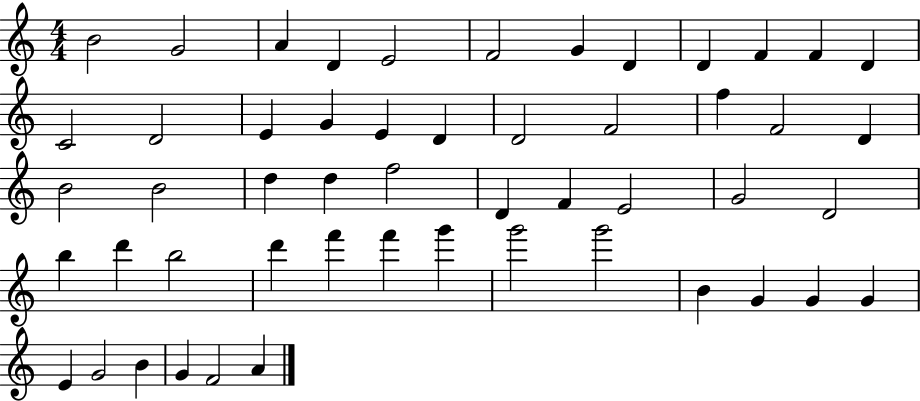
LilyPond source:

{
  \clef treble
  \numericTimeSignature
  \time 4/4
  \key c \major
  b'2 g'2 | a'4 d'4 e'2 | f'2 g'4 d'4 | d'4 f'4 f'4 d'4 | \break c'2 d'2 | e'4 g'4 e'4 d'4 | d'2 f'2 | f''4 f'2 d'4 | \break b'2 b'2 | d''4 d''4 f''2 | d'4 f'4 e'2 | g'2 d'2 | \break b''4 d'''4 b''2 | d'''4 f'''4 f'''4 g'''4 | g'''2 g'''2 | b'4 g'4 g'4 g'4 | \break e'4 g'2 b'4 | g'4 f'2 a'4 | \bar "|."
}